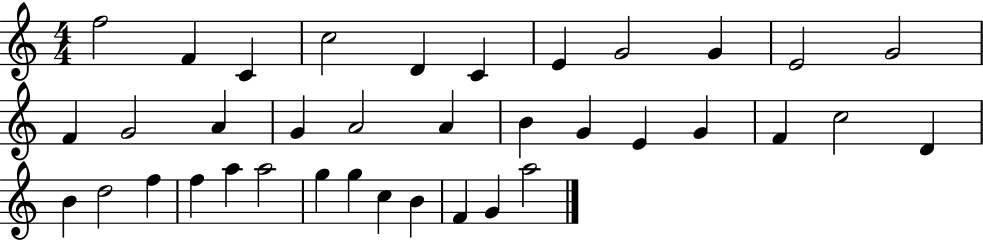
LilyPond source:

{
  \clef treble
  \numericTimeSignature
  \time 4/4
  \key c \major
  f''2 f'4 c'4 | c''2 d'4 c'4 | e'4 g'2 g'4 | e'2 g'2 | \break f'4 g'2 a'4 | g'4 a'2 a'4 | b'4 g'4 e'4 g'4 | f'4 c''2 d'4 | \break b'4 d''2 f''4 | f''4 a''4 a''2 | g''4 g''4 c''4 b'4 | f'4 g'4 a''2 | \break \bar "|."
}